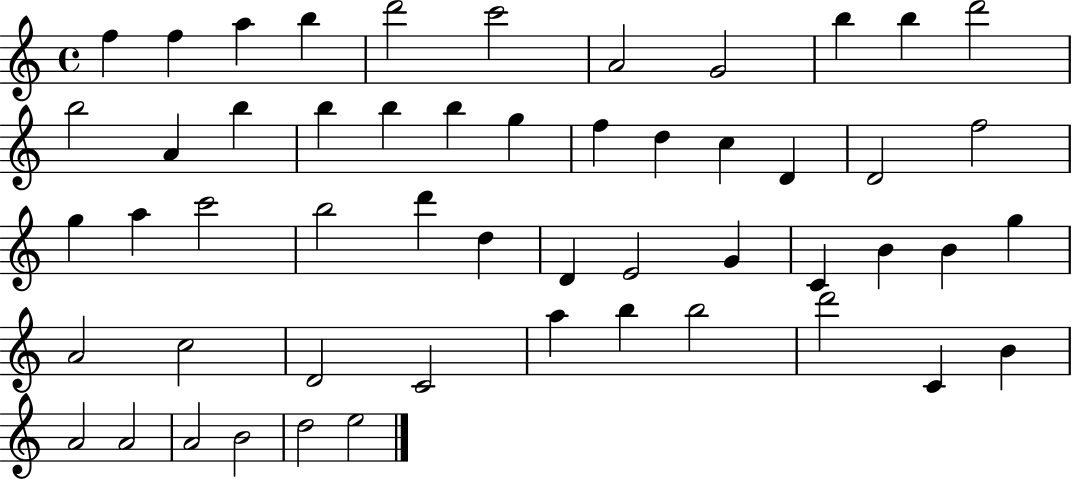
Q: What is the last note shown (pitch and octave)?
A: E5